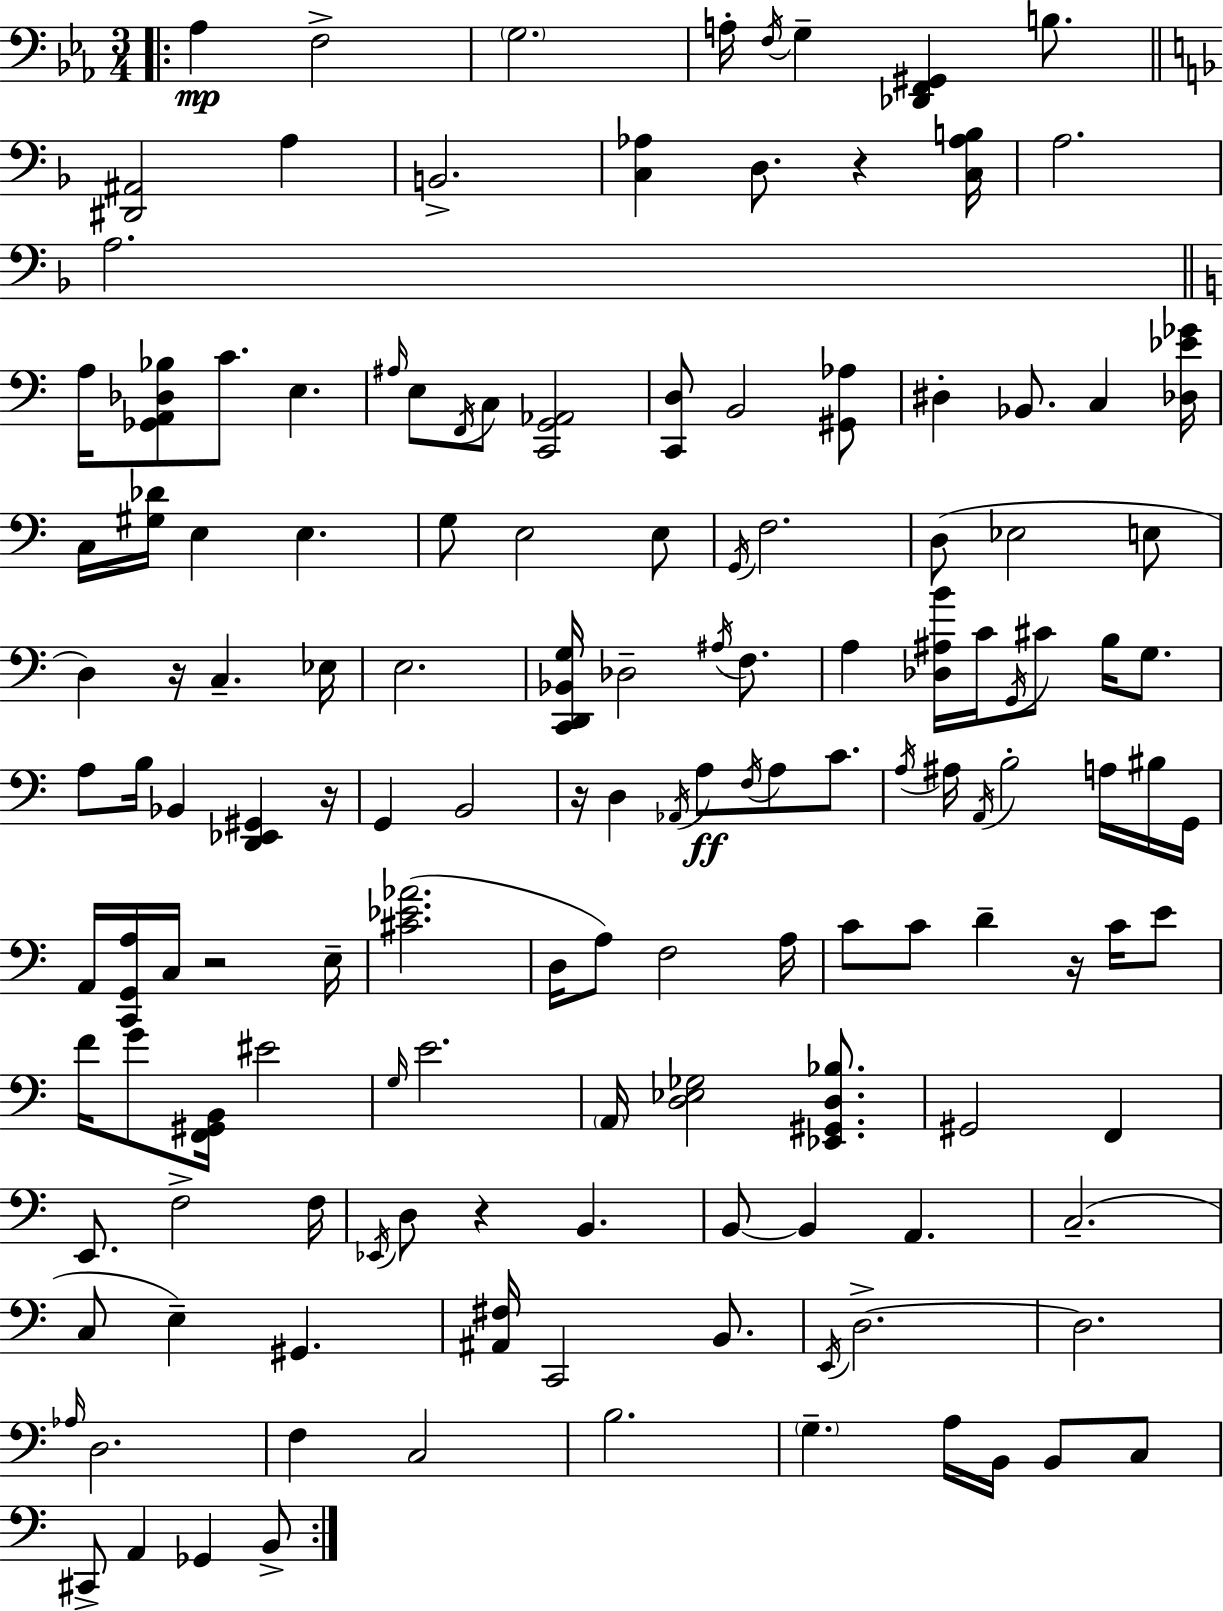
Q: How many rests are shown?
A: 7